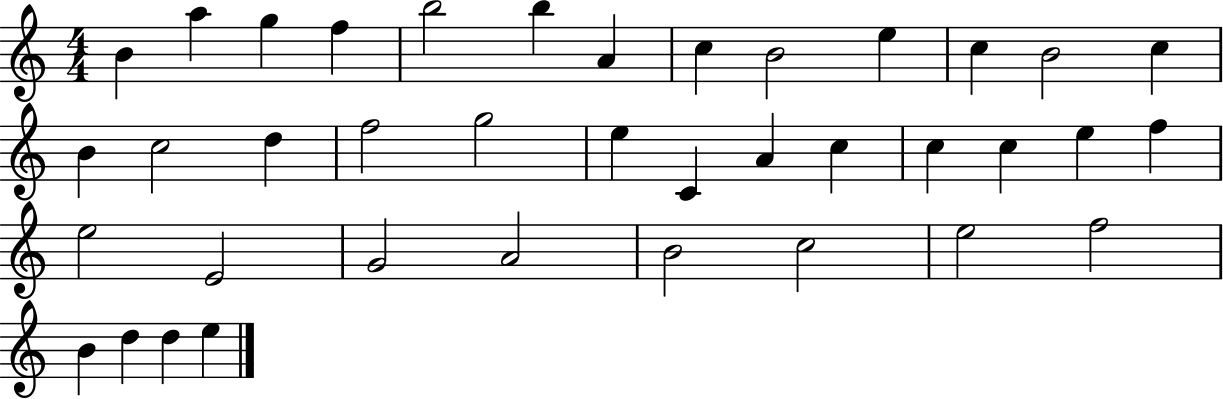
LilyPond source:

{
  \clef treble
  \numericTimeSignature
  \time 4/4
  \key c \major
  b'4 a''4 g''4 f''4 | b''2 b''4 a'4 | c''4 b'2 e''4 | c''4 b'2 c''4 | \break b'4 c''2 d''4 | f''2 g''2 | e''4 c'4 a'4 c''4 | c''4 c''4 e''4 f''4 | \break e''2 e'2 | g'2 a'2 | b'2 c''2 | e''2 f''2 | \break b'4 d''4 d''4 e''4 | \bar "|."
}